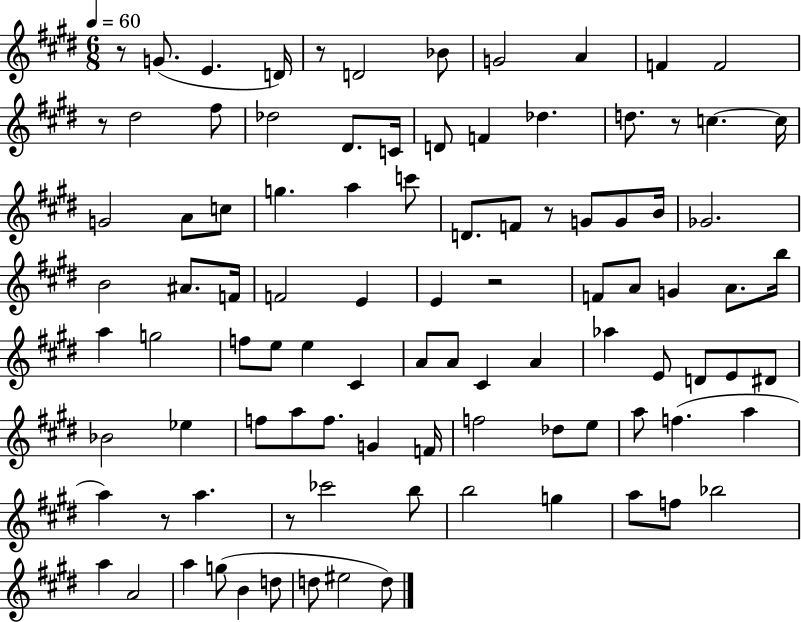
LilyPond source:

{
  \clef treble
  \numericTimeSignature
  \time 6/8
  \key e \major
  \tempo 4 = 60
  r8 g'8.( e'4. d'16) | r8 d'2 bes'8 | g'2 a'4 | f'4 f'2 | \break r8 dis''2 fis''8 | des''2 dis'8. c'16 | d'8 f'4 des''4. | d''8. r8 c''4.~ c''16 | \break g'2 a'8 c''8 | g''4. a''4 c'''8 | d'8. f'8 r8 g'8 g'8 b'16 | ges'2. | \break b'2 ais'8. f'16 | f'2 e'4 | e'4 r2 | f'8 a'8 g'4 a'8. b''16 | \break a''4 g''2 | f''8 e''8 e''4 cis'4 | a'8 a'8 cis'4 a'4 | aes''4 e'8 d'8 e'8 dis'8 | \break bes'2 ees''4 | f''8 a''8 f''8. g'4 f'16 | f''2 des''8 e''8 | a''8 f''4.( a''4 | \break a''4) r8 a''4. | r8 ces'''2 b''8 | b''2 g''4 | a''8 f''8 bes''2 | \break a''4 a'2 | a''4 g''8( b'4 d''8 | d''8 eis''2 d''8) | \bar "|."
}